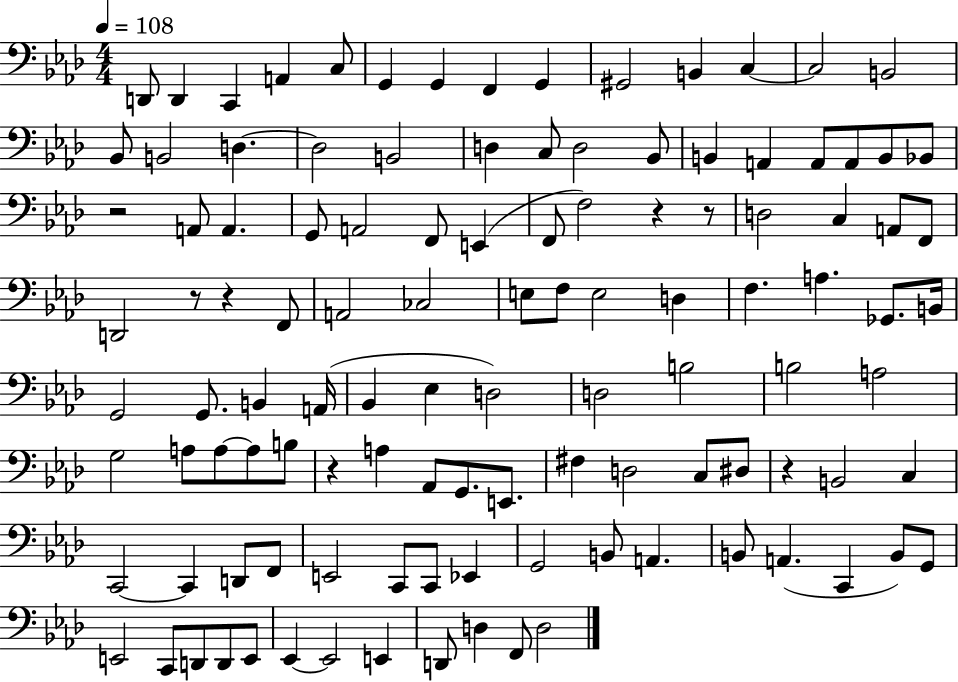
X:1
T:
M:4/4
L:1/8
Q:1/4=108
K:Ab clef=bass
=D,, =D,,2 C,,2 =A,,2 C, | G,,2 G,,2 F,,2 G,,2 | ^G,,4 =B,,2 C,2- | C,4 =B,,4 |
B,, =B,,4 =D,3- | =D,4 =B,,4 | =D,2 C, =D,4 B,, | =B,,2 =A,,2 =A,, =A,, =B,, _B,, |
z4 =A,, =A,,3 | G,, =A,,4 F,, (=E,,2 | F,, F,4) z2 z | =D,4 C,2 =A,, F,, |
=D,,4 z z2 F,, | =A,,4 _C,4 | =E, F, =E,4 =D,2 | F,3 =A,3 _G,,3/2 =B,,/2 |
G,,4 G,,3/2 =B,,2 (=A,,/2 | B,,2 E,2 =D,4) | =D,4 =B,4 | =B,4 =A,4 |
G,4 =A, =A,- =A, =B, | z2 =A,2 _A,, G,,3/2 =E,,3/2 | ^F,2 =D,4 C, ^D, | z2 =B,,4 C,2 |
C,,4- C,,2 =D,, F,, | =E,,4 C,, C,, _E,,2 | G,,4 =B,, =A,,3 | =B,, (=A,,3 C,,2 =B,,) G,, |
=E,,4 C,, =D,, =D,, =E,, | E,,2- E,,4 =E,,2 | =D,, =D,2 F,, =D,4 |]